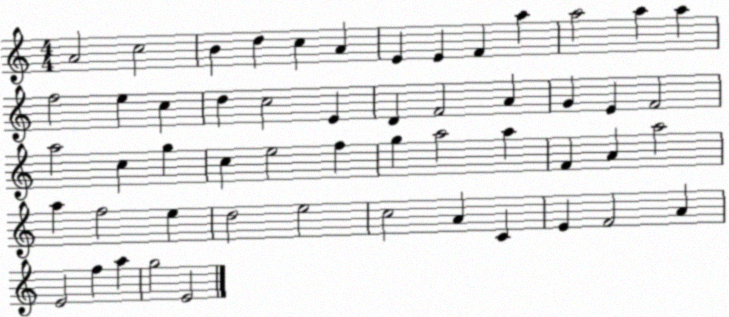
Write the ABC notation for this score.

X:1
T:
M:4/4
L:1/8
K:C
A4 c4 | B2 d2 c2 A2 | E2 E2 F2 a2 | a4 a2 a2 |
f4 e2 c2 | d2 c4 E2 | D2 F4 A2 | G2 E2 F4 |
a4 c2 g2 | c2 e4 f2 | g2 a4 a2 | F2 A2 a4 |
a2 f4 e2 | d4 e4 | c4 A2 C2 | E2 F4 A2 |
E4 f2 a2 | g4 E4 |]